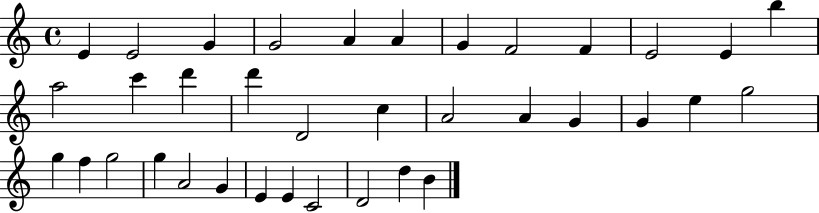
E4/q E4/h G4/q G4/h A4/q A4/q G4/q F4/h F4/q E4/h E4/q B5/q A5/h C6/q D6/q D6/q D4/h C5/q A4/h A4/q G4/q G4/q E5/q G5/h G5/q F5/q G5/h G5/q A4/h G4/q E4/q E4/q C4/h D4/h D5/q B4/q